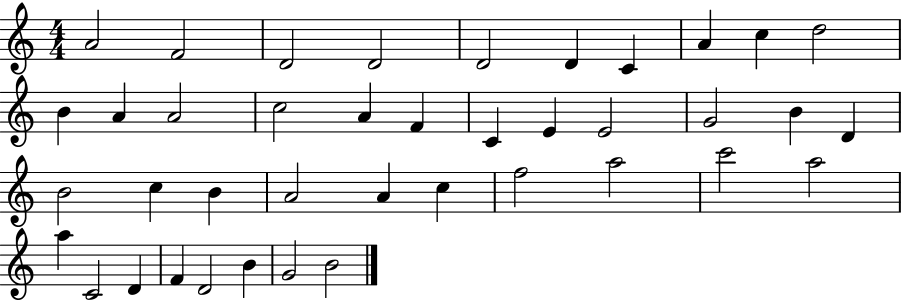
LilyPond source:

{
  \clef treble
  \numericTimeSignature
  \time 4/4
  \key c \major
  a'2 f'2 | d'2 d'2 | d'2 d'4 c'4 | a'4 c''4 d''2 | \break b'4 a'4 a'2 | c''2 a'4 f'4 | c'4 e'4 e'2 | g'2 b'4 d'4 | \break b'2 c''4 b'4 | a'2 a'4 c''4 | f''2 a''2 | c'''2 a''2 | \break a''4 c'2 d'4 | f'4 d'2 b'4 | g'2 b'2 | \bar "|."
}